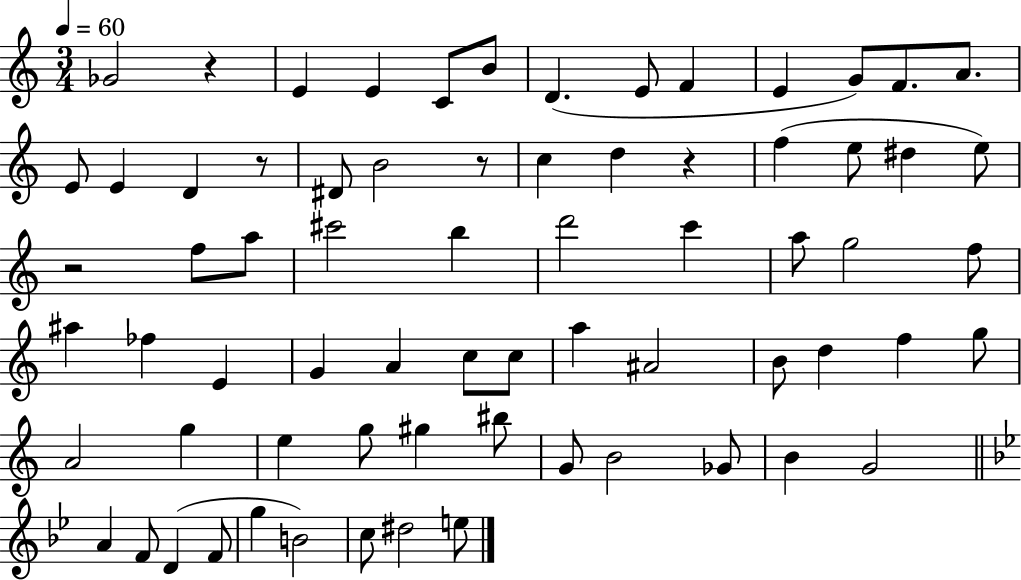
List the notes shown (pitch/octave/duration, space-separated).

Gb4/h R/q E4/q E4/q C4/e B4/e D4/q. E4/e F4/q E4/q G4/e F4/e. A4/e. E4/e E4/q D4/q R/e D#4/e B4/h R/e C5/q D5/q R/q F5/q E5/e D#5/q E5/e R/h F5/e A5/e C#6/h B5/q D6/h C6/q A5/e G5/h F5/e A#5/q Fb5/q E4/q G4/q A4/q C5/e C5/e A5/q A#4/h B4/e D5/q F5/q G5/e A4/h G5/q E5/q G5/e G#5/q B#5/e G4/e B4/h Gb4/e B4/q G4/h A4/q F4/e D4/q F4/e G5/q B4/h C5/e D#5/h E5/e